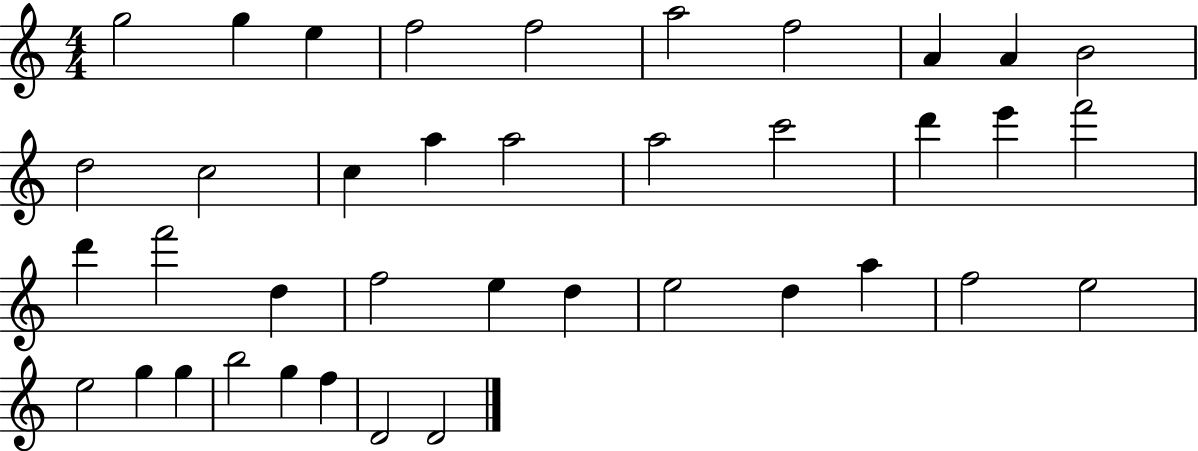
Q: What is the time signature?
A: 4/4